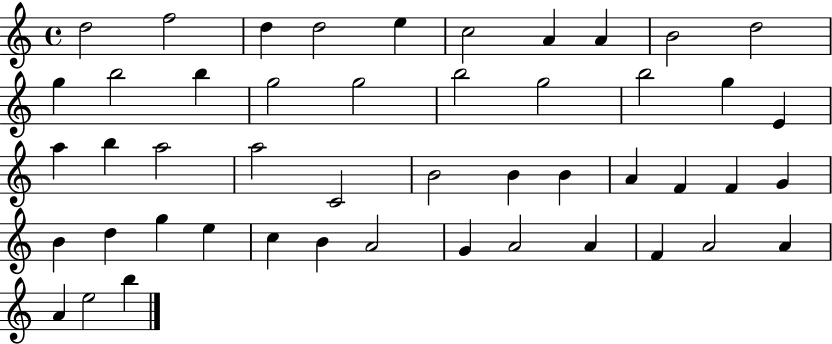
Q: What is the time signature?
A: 4/4